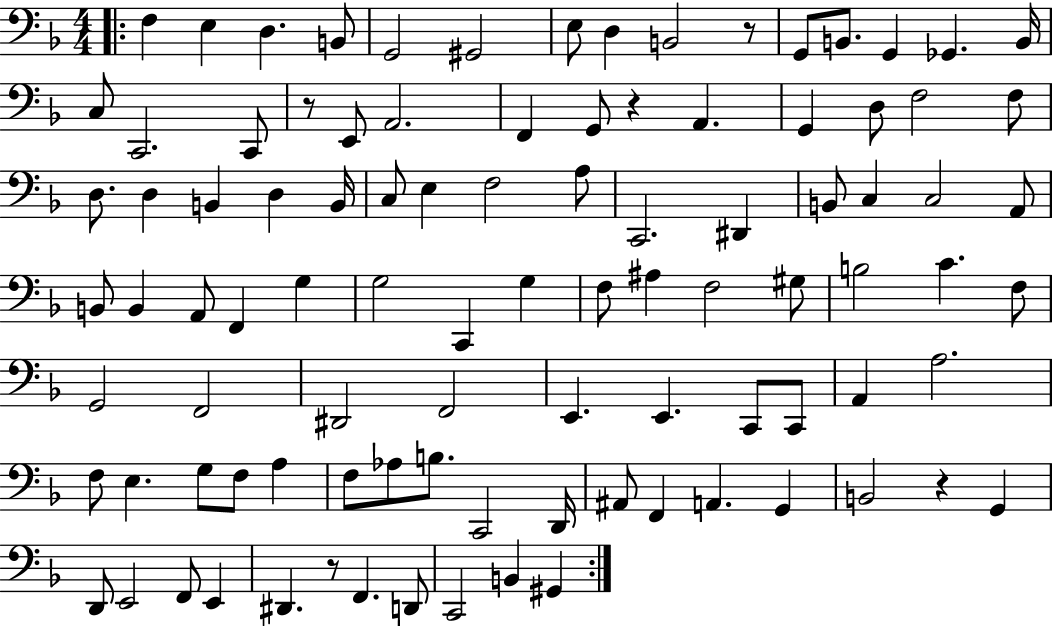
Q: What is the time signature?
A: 4/4